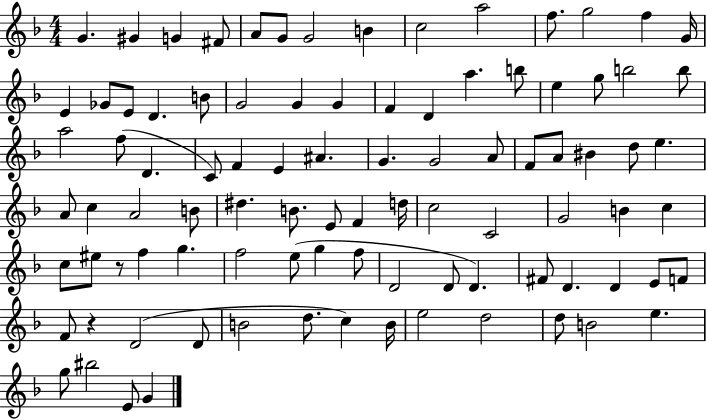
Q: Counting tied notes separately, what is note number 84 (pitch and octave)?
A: D5